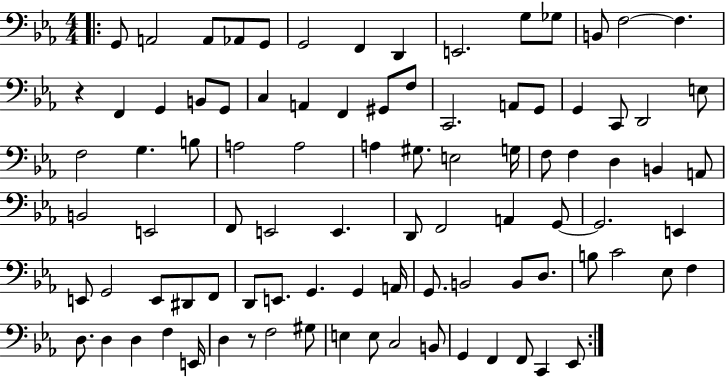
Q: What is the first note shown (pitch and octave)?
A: G2